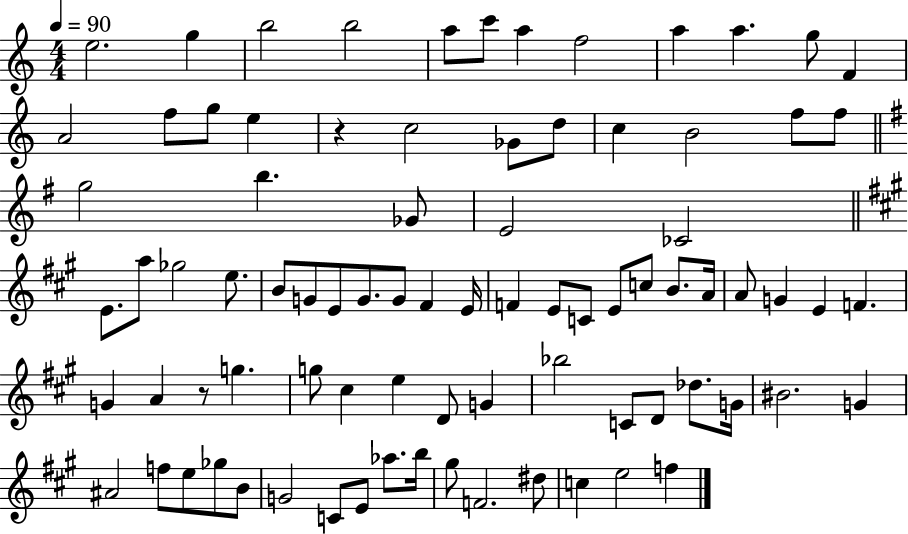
E5/h. G5/q B5/h B5/h A5/e C6/e A5/q F5/h A5/q A5/q. G5/e F4/q A4/h F5/e G5/e E5/q R/q C5/h Gb4/e D5/e C5/q B4/h F5/e F5/e G5/h B5/q. Gb4/e E4/h Cb4/h E4/e. A5/e Gb5/h E5/e. B4/e G4/e E4/e G4/e. G4/e F#4/q E4/s F4/q E4/e C4/e E4/e C5/e B4/e. A4/s A4/e G4/q E4/q F4/q. G4/q A4/q R/e G5/q. G5/e C#5/q E5/q D4/e G4/q Bb5/h C4/e D4/e Db5/e. G4/s B#4/h. G4/q A#4/h F5/e E5/e Gb5/e B4/e G4/h C4/e E4/e Ab5/e. B5/s G#5/e F4/h. D#5/e C5/q E5/h F5/q